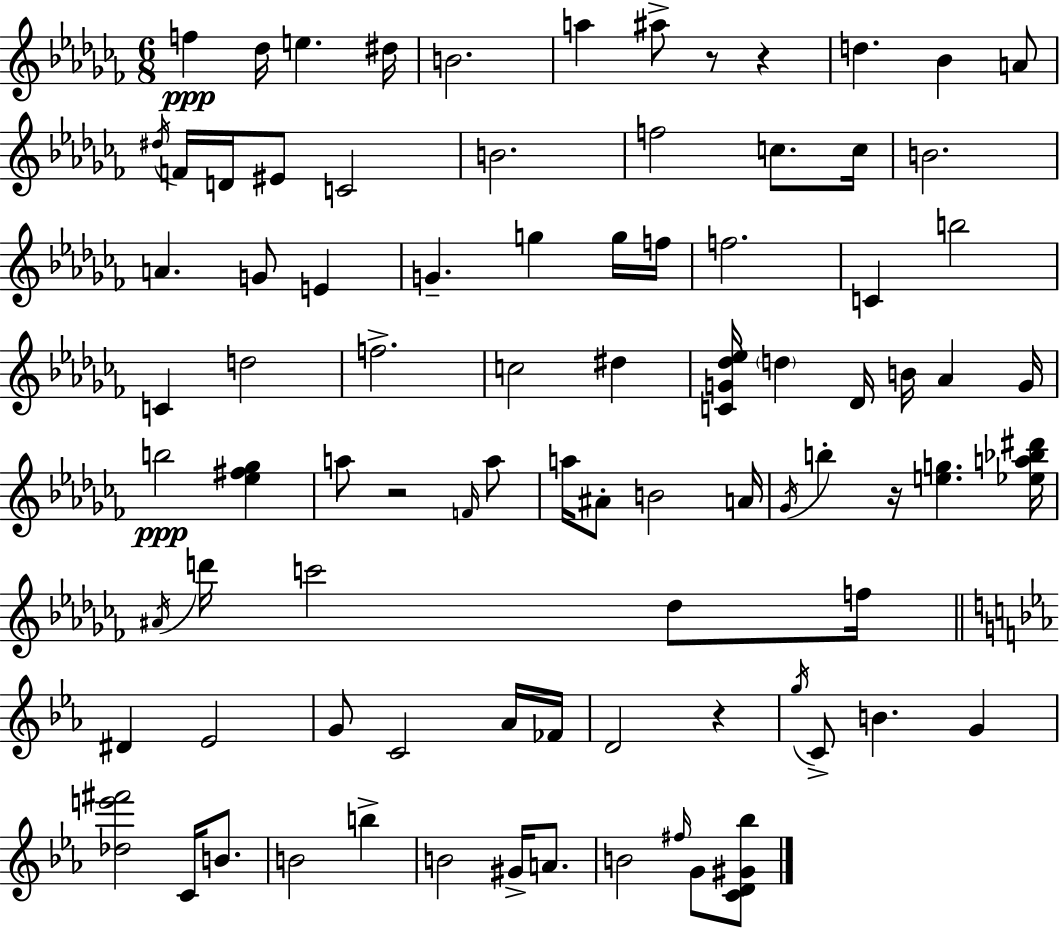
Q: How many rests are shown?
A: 5